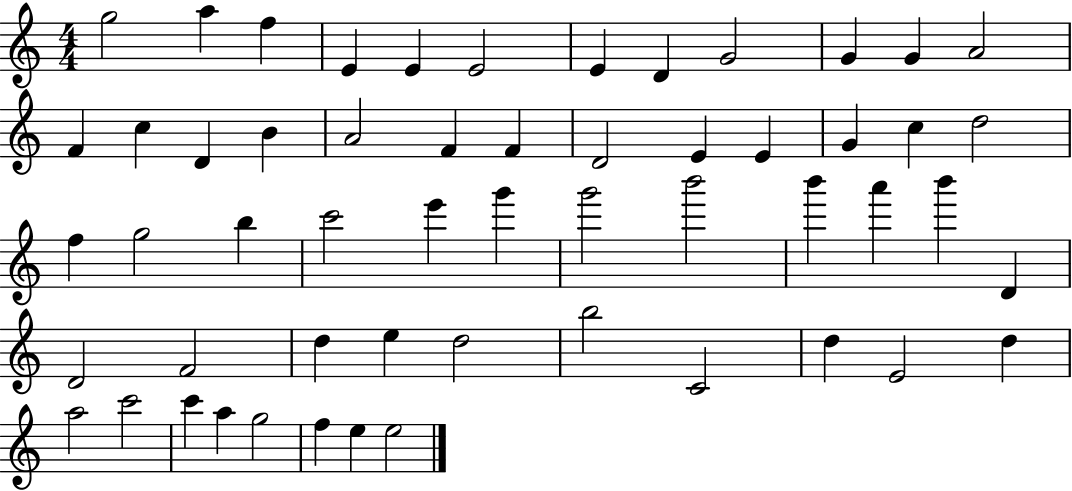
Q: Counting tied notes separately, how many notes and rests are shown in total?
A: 55